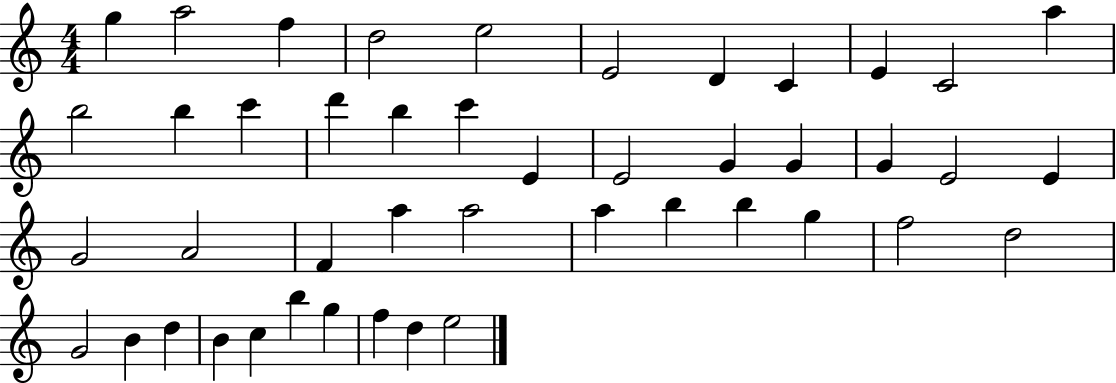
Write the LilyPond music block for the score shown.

{
  \clef treble
  \numericTimeSignature
  \time 4/4
  \key c \major
  g''4 a''2 f''4 | d''2 e''2 | e'2 d'4 c'4 | e'4 c'2 a''4 | \break b''2 b''4 c'''4 | d'''4 b''4 c'''4 e'4 | e'2 g'4 g'4 | g'4 e'2 e'4 | \break g'2 a'2 | f'4 a''4 a''2 | a''4 b''4 b''4 g''4 | f''2 d''2 | \break g'2 b'4 d''4 | b'4 c''4 b''4 g''4 | f''4 d''4 e''2 | \bar "|."
}